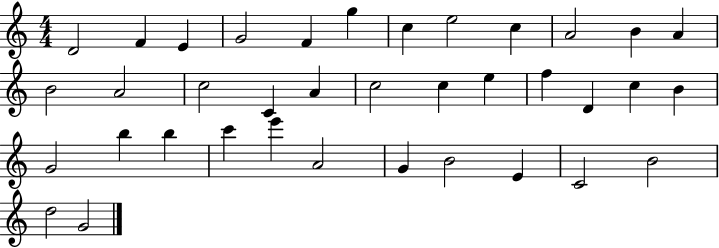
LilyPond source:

{
  \clef treble
  \numericTimeSignature
  \time 4/4
  \key c \major
  d'2 f'4 e'4 | g'2 f'4 g''4 | c''4 e''2 c''4 | a'2 b'4 a'4 | \break b'2 a'2 | c''2 c'4 a'4 | c''2 c''4 e''4 | f''4 d'4 c''4 b'4 | \break g'2 b''4 b''4 | c'''4 e'''4 a'2 | g'4 b'2 e'4 | c'2 b'2 | \break d''2 g'2 | \bar "|."
}